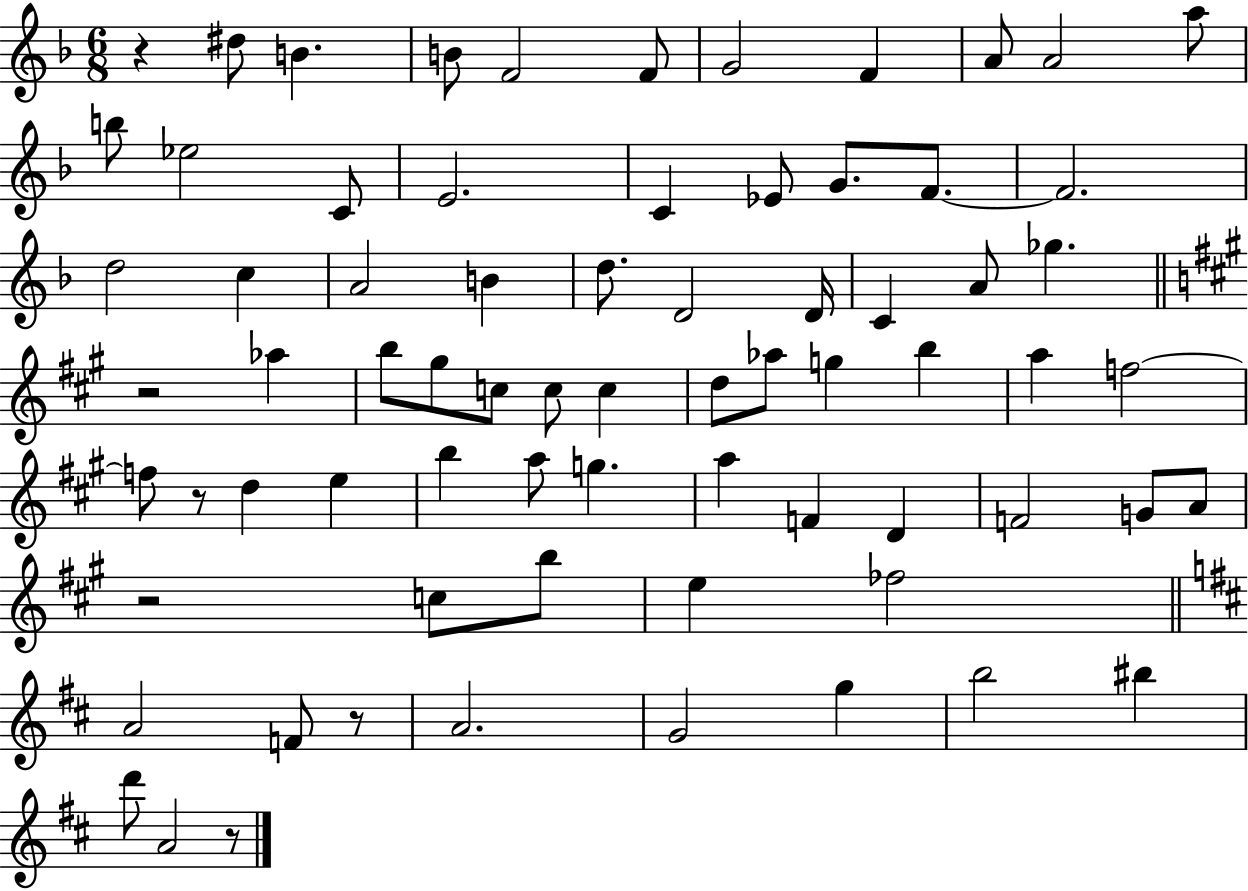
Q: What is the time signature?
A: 6/8